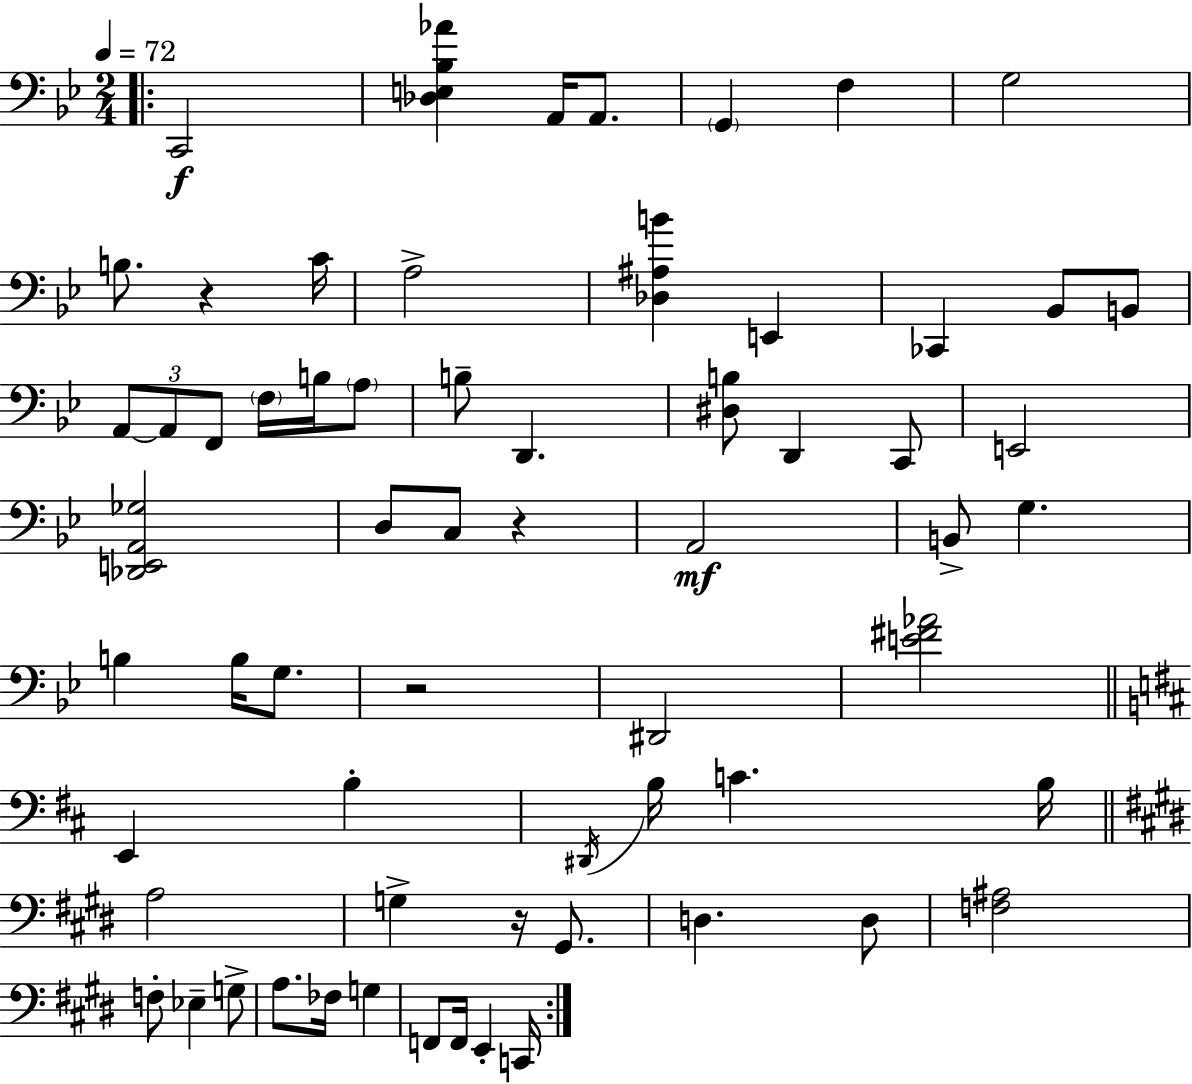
{
  \clef bass
  \numericTimeSignature
  \time 2/4
  \key bes \major
  \tempo 4 = 72
  \repeat volta 2 { \bar ".|:" c,2\f | <des e bes aes'>4 a,16 a,8. | \parenthesize g,4 f4 | g2 | \break b8. r4 c'16 | a2-> | <des ais b'>4 e,4 | ces,4 bes,8 b,8 | \break \tuplet 3/2 { a,8~ a,8 f,8 } \parenthesize f16 b16 \parenthesize a8 | b8-- d,4. | <dis b>8 d,4 c,8 | e,2 | \break <des, e, a, ges>2 | d8 c8 r4 | a,2\mf | b,8-> g4. | \break b4 b16 g8. | r2 | dis,2 | <e' fis' aes'>2 | \break \bar "||" \break \key d \major e,4 b4-. | \acciaccatura { dis,16 } b16 c'4. b16 | \bar "||" \break \key e \major a2 | g4-> r16 gis,8. | d4. d8 | <f ais>2 | \break f8-. ees4-- g8-> | a8. fes16 g4 | f,8 f,16 e,4-. c,16 | }
}